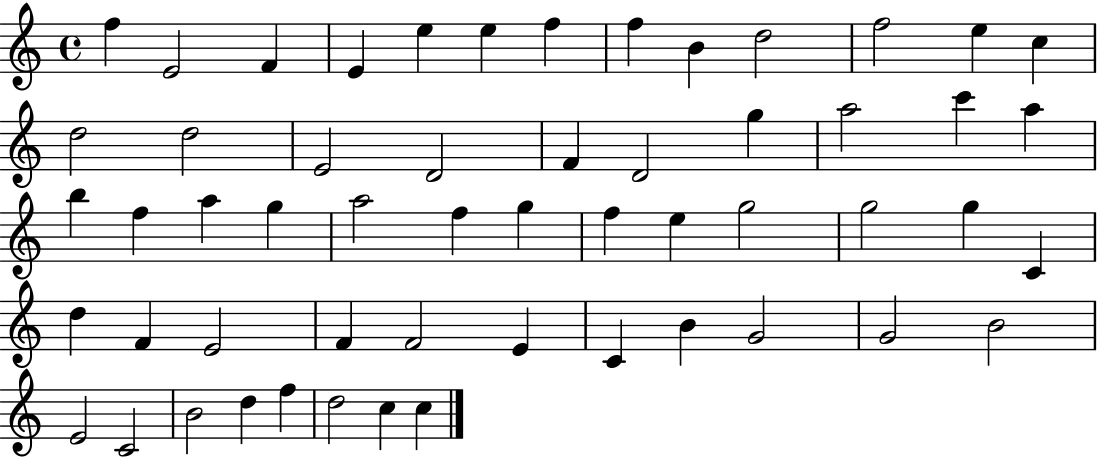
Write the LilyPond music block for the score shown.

{
  \clef treble
  \time 4/4
  \defaultTimeSignature
  \key c \major
  f''4 e'2 f'4 | e'4 e''4 e''4 f''4 | f''4 b'4 d''2 | f''2 e''4 c''4 | \break d''2 d''2 | e'2 d'2 | f'4 d'2 g''4 | a''2 c'''4 a''4 | \break b''4 f''4 a''4 g''4 | a''2 f''4 g''4 | f''4 e''4 g''2 | g''2 g''4 c'4 | \break d''4 f'4 e'2 | f'4 f'2 e'4 | c'4 b'4 g'2 | g'2 b'2 | \break e'2 c'2 | b'2 d''4 f''4 | d''2 c''4 c''4 | \bar "|."
}